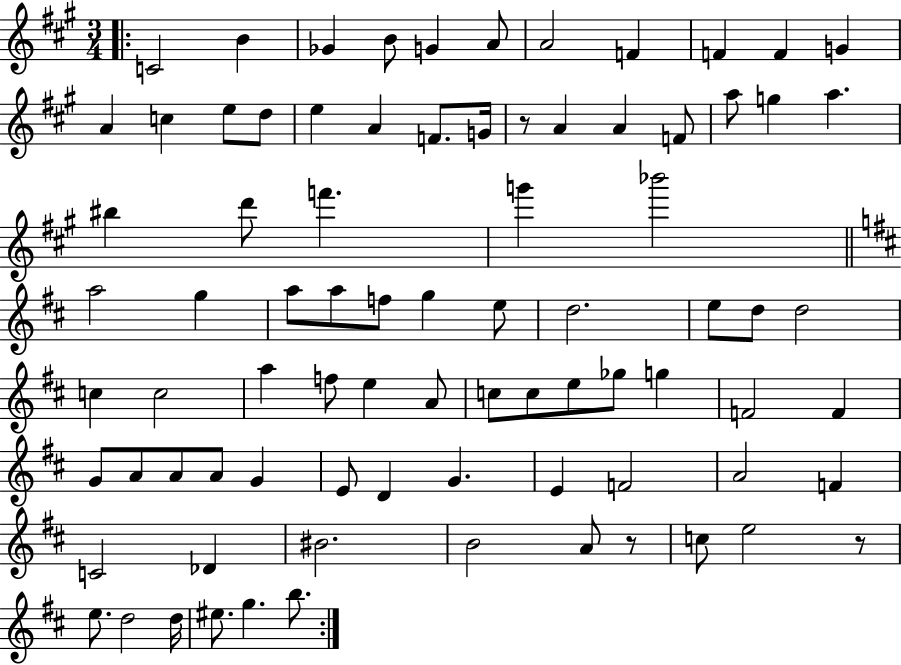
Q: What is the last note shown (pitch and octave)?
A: B5